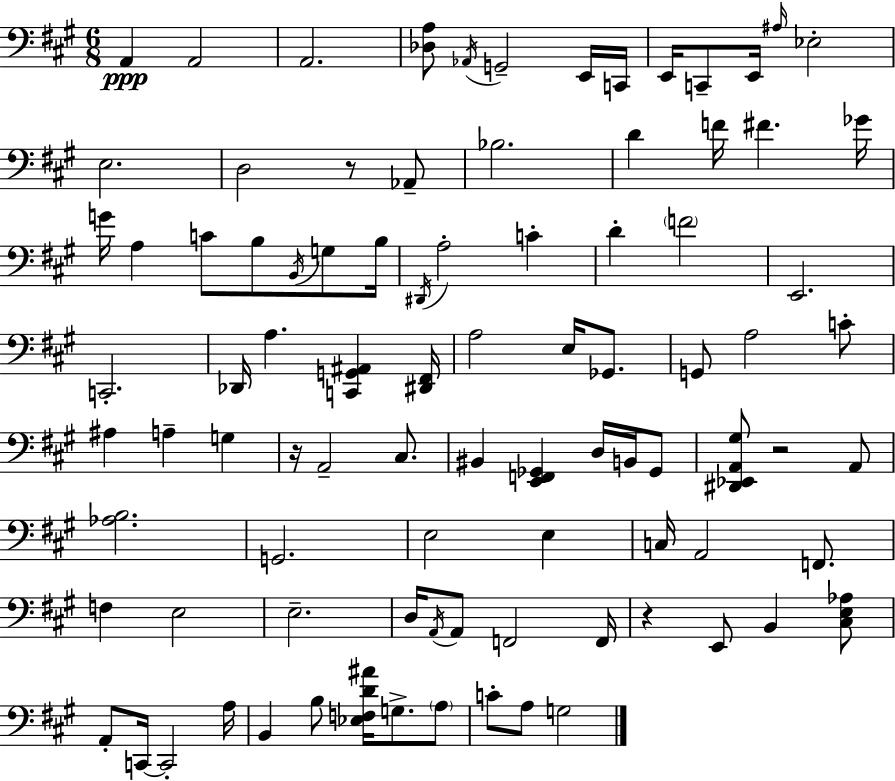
A2/q A2/h A2/h. [Db3,A3]/e {Ab2/s} G2/h E2/s C2/s E2/s C2/e E2/s {A#3/s} Eb3/h E3/h. D3/h R/e Ab2/e Bb3/h. D4/q F4/s F#4/q. Gb4/s G4/s A3/q C4/e B3/e {B2/s} G3/e B3/s {D#2/s} A3/h C4/q D4/q F4/h E2/h. C2/h. Db2/s A3/q. [C2,G2,A#2]/q [D#2,F#2]/s A3/h E3/s Gb2/e. G2/e A3/h C4/e A#3/q A3/q G3/q R/s A2/h C#3/e. B#2/q [E2,F2,Gb2]/q D3/s B2/s Gb2/e [D#2,Eb2,A2,G#3]/e R/h A2/e [Ab3,B3]/h. G2/h. E3/h E3/q C3/s A2/h F2/e. F3/q E3/h E3/h. D3/s {A2/s} A2/e F2/h F2/s R/q E2/e B2/q [C#3,E3,Ab3]/e A2/e C2/s C2/h A3/s B2/q B3/e [Eb3,F3,D4,A#4]/s G3/e. A3/e C4/e A3/e G3/h